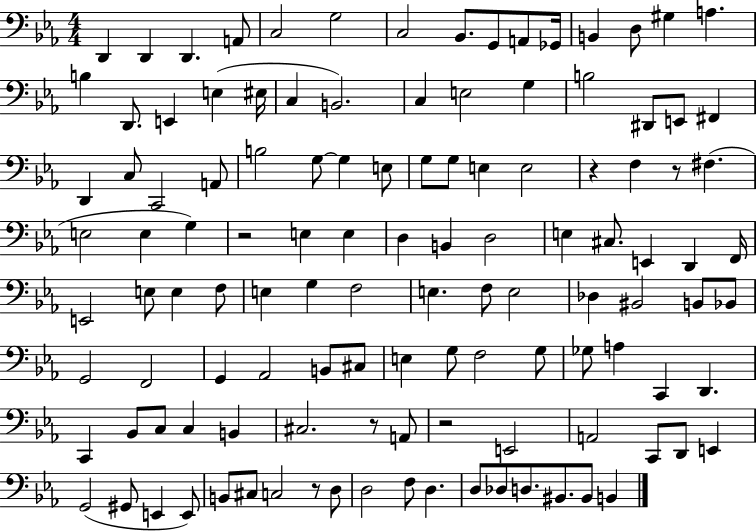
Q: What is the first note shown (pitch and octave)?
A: D2